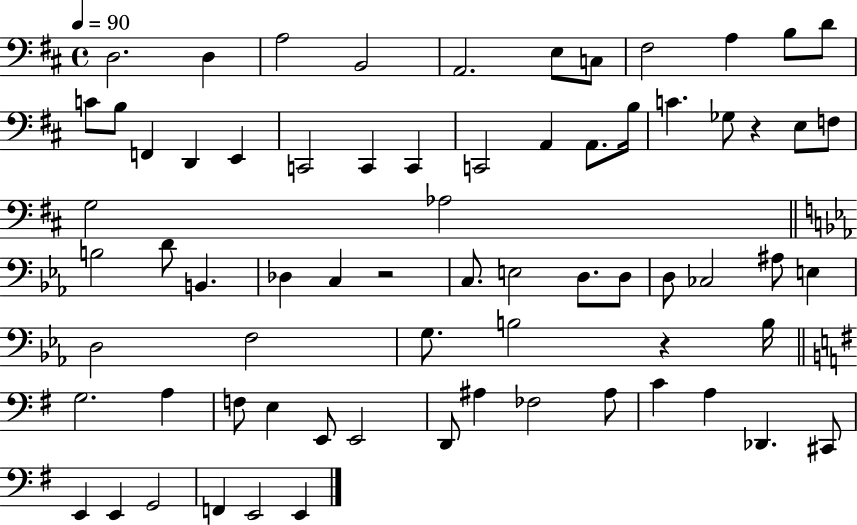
X:1
T:
M:C
L:1/8
Q:1/4=90
K:D clef=bass
D,6 D,2 | A,4 B,,4 | A,,6 E, =C, | F,4 A,2 B, D |
=C B, =F,,2 D,,2 E,,2 | =C,,4 =C,,2 =C,,2 | =C,,4 A,,2 A,,3/2 B,/2 | =C3 _G, z2 E, =F, |
G,4 _A,4 ||
K:Eb clef=bass
=B,4 D =B,,3 | _D,2 C,2 z4 | C,3/2 =E,4 D,3/2 D, | D, _C,4 ^A, =E,2 |
D,4 F,4 | G,3/2 =B,4 z2 =B,/2 ||
K:G clef=bass
G,6 A,2 | =F, E,2 E,, E,,4 | D,, ^A,2 _F,4 ^A, | C2 A,2 _D,,3 ^C,, |
E,,2 E,,2 G,,4 | =F,,2 E,,4 E,,2 |]